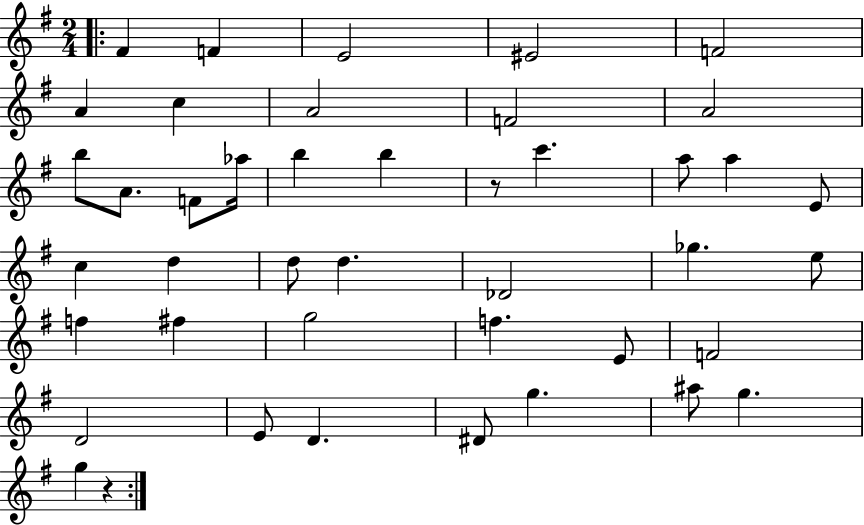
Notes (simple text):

F#4/q F4/q E4/h E#4/h F4/h A4/q C5/q A4/h F4/h A4/h B5/e A4/e. F4/e Ab5/s B5/q B5/q R/e C6/q. A5/e A5/q E4/e C5/q D5/q D5/e D5/q. Db4/h Gb5/q. E5/e F5/q F#5/q G5/h F5/q. E4/e F4/h D4/h E4/e D4/q. D#4/e G5/q. A#5/e G5/q. G5/q R/q